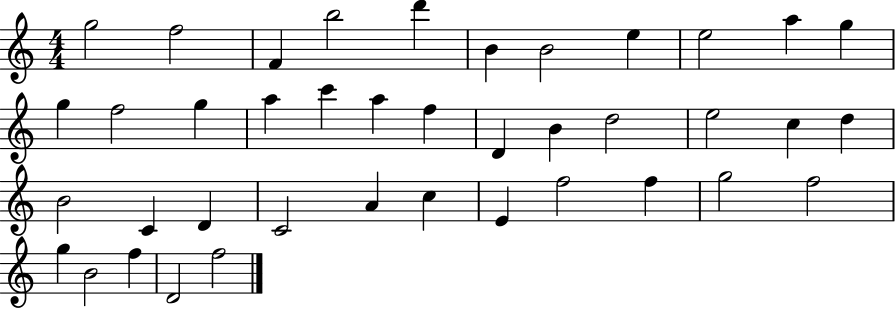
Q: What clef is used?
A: treble